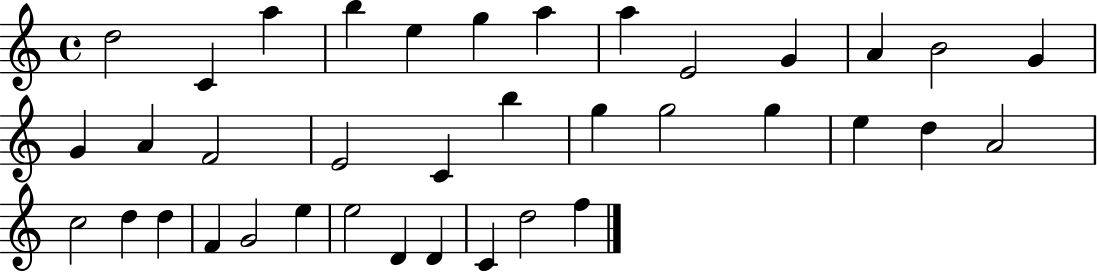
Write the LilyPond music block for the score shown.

{
  \clef treble
  \time 4/4
  \defaultTimeSignature
  \key c \major
  d''2 c'4 a''4 | b''4 e''4 g''4 a''4 | a''4 e'2 g'4 | a'4 b'2 g'4 | \break g'4 a'4 f'2 | e'2 c'4 b''4 | g''4 g''2 g''4 | e''4 d''4 a'2 | \break c''2 d''4 d''4 | f'4 g'2 e''4 | e''2 d'4 d'4 | c'4 d''2 f''4 | \break \bar "|."
}